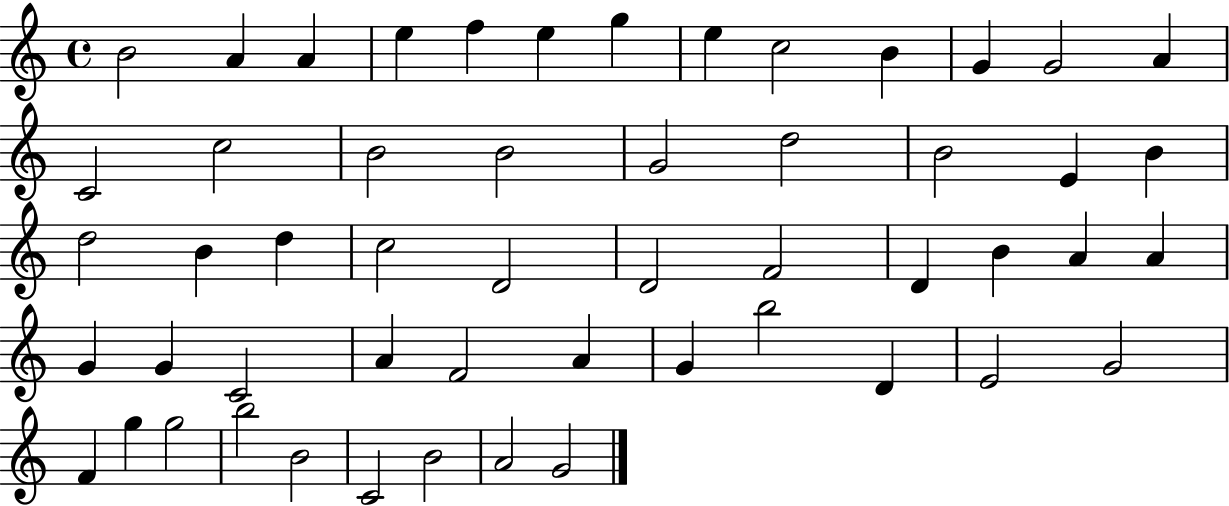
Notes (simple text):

B4/h A4/q A4/q E5/q F5/q E5/q G5/q E5/q C5/h B4/q G4/q G4/h A4/q C4/h C5/h B4/h B4/h G4/h D5/h B4/h E4/q B4/q D5/h B4/q D5/q C5/h D4/h D4/h F4/h D4/q B4/q A4/q A4/q G4/q G4/q C4/h A4/q F4/h A4/q G4/q B5/h D4/q E4/h G4/h F4/q G5/q G5/h B5/h B4/h C4/h B4/h A4/h G4/h